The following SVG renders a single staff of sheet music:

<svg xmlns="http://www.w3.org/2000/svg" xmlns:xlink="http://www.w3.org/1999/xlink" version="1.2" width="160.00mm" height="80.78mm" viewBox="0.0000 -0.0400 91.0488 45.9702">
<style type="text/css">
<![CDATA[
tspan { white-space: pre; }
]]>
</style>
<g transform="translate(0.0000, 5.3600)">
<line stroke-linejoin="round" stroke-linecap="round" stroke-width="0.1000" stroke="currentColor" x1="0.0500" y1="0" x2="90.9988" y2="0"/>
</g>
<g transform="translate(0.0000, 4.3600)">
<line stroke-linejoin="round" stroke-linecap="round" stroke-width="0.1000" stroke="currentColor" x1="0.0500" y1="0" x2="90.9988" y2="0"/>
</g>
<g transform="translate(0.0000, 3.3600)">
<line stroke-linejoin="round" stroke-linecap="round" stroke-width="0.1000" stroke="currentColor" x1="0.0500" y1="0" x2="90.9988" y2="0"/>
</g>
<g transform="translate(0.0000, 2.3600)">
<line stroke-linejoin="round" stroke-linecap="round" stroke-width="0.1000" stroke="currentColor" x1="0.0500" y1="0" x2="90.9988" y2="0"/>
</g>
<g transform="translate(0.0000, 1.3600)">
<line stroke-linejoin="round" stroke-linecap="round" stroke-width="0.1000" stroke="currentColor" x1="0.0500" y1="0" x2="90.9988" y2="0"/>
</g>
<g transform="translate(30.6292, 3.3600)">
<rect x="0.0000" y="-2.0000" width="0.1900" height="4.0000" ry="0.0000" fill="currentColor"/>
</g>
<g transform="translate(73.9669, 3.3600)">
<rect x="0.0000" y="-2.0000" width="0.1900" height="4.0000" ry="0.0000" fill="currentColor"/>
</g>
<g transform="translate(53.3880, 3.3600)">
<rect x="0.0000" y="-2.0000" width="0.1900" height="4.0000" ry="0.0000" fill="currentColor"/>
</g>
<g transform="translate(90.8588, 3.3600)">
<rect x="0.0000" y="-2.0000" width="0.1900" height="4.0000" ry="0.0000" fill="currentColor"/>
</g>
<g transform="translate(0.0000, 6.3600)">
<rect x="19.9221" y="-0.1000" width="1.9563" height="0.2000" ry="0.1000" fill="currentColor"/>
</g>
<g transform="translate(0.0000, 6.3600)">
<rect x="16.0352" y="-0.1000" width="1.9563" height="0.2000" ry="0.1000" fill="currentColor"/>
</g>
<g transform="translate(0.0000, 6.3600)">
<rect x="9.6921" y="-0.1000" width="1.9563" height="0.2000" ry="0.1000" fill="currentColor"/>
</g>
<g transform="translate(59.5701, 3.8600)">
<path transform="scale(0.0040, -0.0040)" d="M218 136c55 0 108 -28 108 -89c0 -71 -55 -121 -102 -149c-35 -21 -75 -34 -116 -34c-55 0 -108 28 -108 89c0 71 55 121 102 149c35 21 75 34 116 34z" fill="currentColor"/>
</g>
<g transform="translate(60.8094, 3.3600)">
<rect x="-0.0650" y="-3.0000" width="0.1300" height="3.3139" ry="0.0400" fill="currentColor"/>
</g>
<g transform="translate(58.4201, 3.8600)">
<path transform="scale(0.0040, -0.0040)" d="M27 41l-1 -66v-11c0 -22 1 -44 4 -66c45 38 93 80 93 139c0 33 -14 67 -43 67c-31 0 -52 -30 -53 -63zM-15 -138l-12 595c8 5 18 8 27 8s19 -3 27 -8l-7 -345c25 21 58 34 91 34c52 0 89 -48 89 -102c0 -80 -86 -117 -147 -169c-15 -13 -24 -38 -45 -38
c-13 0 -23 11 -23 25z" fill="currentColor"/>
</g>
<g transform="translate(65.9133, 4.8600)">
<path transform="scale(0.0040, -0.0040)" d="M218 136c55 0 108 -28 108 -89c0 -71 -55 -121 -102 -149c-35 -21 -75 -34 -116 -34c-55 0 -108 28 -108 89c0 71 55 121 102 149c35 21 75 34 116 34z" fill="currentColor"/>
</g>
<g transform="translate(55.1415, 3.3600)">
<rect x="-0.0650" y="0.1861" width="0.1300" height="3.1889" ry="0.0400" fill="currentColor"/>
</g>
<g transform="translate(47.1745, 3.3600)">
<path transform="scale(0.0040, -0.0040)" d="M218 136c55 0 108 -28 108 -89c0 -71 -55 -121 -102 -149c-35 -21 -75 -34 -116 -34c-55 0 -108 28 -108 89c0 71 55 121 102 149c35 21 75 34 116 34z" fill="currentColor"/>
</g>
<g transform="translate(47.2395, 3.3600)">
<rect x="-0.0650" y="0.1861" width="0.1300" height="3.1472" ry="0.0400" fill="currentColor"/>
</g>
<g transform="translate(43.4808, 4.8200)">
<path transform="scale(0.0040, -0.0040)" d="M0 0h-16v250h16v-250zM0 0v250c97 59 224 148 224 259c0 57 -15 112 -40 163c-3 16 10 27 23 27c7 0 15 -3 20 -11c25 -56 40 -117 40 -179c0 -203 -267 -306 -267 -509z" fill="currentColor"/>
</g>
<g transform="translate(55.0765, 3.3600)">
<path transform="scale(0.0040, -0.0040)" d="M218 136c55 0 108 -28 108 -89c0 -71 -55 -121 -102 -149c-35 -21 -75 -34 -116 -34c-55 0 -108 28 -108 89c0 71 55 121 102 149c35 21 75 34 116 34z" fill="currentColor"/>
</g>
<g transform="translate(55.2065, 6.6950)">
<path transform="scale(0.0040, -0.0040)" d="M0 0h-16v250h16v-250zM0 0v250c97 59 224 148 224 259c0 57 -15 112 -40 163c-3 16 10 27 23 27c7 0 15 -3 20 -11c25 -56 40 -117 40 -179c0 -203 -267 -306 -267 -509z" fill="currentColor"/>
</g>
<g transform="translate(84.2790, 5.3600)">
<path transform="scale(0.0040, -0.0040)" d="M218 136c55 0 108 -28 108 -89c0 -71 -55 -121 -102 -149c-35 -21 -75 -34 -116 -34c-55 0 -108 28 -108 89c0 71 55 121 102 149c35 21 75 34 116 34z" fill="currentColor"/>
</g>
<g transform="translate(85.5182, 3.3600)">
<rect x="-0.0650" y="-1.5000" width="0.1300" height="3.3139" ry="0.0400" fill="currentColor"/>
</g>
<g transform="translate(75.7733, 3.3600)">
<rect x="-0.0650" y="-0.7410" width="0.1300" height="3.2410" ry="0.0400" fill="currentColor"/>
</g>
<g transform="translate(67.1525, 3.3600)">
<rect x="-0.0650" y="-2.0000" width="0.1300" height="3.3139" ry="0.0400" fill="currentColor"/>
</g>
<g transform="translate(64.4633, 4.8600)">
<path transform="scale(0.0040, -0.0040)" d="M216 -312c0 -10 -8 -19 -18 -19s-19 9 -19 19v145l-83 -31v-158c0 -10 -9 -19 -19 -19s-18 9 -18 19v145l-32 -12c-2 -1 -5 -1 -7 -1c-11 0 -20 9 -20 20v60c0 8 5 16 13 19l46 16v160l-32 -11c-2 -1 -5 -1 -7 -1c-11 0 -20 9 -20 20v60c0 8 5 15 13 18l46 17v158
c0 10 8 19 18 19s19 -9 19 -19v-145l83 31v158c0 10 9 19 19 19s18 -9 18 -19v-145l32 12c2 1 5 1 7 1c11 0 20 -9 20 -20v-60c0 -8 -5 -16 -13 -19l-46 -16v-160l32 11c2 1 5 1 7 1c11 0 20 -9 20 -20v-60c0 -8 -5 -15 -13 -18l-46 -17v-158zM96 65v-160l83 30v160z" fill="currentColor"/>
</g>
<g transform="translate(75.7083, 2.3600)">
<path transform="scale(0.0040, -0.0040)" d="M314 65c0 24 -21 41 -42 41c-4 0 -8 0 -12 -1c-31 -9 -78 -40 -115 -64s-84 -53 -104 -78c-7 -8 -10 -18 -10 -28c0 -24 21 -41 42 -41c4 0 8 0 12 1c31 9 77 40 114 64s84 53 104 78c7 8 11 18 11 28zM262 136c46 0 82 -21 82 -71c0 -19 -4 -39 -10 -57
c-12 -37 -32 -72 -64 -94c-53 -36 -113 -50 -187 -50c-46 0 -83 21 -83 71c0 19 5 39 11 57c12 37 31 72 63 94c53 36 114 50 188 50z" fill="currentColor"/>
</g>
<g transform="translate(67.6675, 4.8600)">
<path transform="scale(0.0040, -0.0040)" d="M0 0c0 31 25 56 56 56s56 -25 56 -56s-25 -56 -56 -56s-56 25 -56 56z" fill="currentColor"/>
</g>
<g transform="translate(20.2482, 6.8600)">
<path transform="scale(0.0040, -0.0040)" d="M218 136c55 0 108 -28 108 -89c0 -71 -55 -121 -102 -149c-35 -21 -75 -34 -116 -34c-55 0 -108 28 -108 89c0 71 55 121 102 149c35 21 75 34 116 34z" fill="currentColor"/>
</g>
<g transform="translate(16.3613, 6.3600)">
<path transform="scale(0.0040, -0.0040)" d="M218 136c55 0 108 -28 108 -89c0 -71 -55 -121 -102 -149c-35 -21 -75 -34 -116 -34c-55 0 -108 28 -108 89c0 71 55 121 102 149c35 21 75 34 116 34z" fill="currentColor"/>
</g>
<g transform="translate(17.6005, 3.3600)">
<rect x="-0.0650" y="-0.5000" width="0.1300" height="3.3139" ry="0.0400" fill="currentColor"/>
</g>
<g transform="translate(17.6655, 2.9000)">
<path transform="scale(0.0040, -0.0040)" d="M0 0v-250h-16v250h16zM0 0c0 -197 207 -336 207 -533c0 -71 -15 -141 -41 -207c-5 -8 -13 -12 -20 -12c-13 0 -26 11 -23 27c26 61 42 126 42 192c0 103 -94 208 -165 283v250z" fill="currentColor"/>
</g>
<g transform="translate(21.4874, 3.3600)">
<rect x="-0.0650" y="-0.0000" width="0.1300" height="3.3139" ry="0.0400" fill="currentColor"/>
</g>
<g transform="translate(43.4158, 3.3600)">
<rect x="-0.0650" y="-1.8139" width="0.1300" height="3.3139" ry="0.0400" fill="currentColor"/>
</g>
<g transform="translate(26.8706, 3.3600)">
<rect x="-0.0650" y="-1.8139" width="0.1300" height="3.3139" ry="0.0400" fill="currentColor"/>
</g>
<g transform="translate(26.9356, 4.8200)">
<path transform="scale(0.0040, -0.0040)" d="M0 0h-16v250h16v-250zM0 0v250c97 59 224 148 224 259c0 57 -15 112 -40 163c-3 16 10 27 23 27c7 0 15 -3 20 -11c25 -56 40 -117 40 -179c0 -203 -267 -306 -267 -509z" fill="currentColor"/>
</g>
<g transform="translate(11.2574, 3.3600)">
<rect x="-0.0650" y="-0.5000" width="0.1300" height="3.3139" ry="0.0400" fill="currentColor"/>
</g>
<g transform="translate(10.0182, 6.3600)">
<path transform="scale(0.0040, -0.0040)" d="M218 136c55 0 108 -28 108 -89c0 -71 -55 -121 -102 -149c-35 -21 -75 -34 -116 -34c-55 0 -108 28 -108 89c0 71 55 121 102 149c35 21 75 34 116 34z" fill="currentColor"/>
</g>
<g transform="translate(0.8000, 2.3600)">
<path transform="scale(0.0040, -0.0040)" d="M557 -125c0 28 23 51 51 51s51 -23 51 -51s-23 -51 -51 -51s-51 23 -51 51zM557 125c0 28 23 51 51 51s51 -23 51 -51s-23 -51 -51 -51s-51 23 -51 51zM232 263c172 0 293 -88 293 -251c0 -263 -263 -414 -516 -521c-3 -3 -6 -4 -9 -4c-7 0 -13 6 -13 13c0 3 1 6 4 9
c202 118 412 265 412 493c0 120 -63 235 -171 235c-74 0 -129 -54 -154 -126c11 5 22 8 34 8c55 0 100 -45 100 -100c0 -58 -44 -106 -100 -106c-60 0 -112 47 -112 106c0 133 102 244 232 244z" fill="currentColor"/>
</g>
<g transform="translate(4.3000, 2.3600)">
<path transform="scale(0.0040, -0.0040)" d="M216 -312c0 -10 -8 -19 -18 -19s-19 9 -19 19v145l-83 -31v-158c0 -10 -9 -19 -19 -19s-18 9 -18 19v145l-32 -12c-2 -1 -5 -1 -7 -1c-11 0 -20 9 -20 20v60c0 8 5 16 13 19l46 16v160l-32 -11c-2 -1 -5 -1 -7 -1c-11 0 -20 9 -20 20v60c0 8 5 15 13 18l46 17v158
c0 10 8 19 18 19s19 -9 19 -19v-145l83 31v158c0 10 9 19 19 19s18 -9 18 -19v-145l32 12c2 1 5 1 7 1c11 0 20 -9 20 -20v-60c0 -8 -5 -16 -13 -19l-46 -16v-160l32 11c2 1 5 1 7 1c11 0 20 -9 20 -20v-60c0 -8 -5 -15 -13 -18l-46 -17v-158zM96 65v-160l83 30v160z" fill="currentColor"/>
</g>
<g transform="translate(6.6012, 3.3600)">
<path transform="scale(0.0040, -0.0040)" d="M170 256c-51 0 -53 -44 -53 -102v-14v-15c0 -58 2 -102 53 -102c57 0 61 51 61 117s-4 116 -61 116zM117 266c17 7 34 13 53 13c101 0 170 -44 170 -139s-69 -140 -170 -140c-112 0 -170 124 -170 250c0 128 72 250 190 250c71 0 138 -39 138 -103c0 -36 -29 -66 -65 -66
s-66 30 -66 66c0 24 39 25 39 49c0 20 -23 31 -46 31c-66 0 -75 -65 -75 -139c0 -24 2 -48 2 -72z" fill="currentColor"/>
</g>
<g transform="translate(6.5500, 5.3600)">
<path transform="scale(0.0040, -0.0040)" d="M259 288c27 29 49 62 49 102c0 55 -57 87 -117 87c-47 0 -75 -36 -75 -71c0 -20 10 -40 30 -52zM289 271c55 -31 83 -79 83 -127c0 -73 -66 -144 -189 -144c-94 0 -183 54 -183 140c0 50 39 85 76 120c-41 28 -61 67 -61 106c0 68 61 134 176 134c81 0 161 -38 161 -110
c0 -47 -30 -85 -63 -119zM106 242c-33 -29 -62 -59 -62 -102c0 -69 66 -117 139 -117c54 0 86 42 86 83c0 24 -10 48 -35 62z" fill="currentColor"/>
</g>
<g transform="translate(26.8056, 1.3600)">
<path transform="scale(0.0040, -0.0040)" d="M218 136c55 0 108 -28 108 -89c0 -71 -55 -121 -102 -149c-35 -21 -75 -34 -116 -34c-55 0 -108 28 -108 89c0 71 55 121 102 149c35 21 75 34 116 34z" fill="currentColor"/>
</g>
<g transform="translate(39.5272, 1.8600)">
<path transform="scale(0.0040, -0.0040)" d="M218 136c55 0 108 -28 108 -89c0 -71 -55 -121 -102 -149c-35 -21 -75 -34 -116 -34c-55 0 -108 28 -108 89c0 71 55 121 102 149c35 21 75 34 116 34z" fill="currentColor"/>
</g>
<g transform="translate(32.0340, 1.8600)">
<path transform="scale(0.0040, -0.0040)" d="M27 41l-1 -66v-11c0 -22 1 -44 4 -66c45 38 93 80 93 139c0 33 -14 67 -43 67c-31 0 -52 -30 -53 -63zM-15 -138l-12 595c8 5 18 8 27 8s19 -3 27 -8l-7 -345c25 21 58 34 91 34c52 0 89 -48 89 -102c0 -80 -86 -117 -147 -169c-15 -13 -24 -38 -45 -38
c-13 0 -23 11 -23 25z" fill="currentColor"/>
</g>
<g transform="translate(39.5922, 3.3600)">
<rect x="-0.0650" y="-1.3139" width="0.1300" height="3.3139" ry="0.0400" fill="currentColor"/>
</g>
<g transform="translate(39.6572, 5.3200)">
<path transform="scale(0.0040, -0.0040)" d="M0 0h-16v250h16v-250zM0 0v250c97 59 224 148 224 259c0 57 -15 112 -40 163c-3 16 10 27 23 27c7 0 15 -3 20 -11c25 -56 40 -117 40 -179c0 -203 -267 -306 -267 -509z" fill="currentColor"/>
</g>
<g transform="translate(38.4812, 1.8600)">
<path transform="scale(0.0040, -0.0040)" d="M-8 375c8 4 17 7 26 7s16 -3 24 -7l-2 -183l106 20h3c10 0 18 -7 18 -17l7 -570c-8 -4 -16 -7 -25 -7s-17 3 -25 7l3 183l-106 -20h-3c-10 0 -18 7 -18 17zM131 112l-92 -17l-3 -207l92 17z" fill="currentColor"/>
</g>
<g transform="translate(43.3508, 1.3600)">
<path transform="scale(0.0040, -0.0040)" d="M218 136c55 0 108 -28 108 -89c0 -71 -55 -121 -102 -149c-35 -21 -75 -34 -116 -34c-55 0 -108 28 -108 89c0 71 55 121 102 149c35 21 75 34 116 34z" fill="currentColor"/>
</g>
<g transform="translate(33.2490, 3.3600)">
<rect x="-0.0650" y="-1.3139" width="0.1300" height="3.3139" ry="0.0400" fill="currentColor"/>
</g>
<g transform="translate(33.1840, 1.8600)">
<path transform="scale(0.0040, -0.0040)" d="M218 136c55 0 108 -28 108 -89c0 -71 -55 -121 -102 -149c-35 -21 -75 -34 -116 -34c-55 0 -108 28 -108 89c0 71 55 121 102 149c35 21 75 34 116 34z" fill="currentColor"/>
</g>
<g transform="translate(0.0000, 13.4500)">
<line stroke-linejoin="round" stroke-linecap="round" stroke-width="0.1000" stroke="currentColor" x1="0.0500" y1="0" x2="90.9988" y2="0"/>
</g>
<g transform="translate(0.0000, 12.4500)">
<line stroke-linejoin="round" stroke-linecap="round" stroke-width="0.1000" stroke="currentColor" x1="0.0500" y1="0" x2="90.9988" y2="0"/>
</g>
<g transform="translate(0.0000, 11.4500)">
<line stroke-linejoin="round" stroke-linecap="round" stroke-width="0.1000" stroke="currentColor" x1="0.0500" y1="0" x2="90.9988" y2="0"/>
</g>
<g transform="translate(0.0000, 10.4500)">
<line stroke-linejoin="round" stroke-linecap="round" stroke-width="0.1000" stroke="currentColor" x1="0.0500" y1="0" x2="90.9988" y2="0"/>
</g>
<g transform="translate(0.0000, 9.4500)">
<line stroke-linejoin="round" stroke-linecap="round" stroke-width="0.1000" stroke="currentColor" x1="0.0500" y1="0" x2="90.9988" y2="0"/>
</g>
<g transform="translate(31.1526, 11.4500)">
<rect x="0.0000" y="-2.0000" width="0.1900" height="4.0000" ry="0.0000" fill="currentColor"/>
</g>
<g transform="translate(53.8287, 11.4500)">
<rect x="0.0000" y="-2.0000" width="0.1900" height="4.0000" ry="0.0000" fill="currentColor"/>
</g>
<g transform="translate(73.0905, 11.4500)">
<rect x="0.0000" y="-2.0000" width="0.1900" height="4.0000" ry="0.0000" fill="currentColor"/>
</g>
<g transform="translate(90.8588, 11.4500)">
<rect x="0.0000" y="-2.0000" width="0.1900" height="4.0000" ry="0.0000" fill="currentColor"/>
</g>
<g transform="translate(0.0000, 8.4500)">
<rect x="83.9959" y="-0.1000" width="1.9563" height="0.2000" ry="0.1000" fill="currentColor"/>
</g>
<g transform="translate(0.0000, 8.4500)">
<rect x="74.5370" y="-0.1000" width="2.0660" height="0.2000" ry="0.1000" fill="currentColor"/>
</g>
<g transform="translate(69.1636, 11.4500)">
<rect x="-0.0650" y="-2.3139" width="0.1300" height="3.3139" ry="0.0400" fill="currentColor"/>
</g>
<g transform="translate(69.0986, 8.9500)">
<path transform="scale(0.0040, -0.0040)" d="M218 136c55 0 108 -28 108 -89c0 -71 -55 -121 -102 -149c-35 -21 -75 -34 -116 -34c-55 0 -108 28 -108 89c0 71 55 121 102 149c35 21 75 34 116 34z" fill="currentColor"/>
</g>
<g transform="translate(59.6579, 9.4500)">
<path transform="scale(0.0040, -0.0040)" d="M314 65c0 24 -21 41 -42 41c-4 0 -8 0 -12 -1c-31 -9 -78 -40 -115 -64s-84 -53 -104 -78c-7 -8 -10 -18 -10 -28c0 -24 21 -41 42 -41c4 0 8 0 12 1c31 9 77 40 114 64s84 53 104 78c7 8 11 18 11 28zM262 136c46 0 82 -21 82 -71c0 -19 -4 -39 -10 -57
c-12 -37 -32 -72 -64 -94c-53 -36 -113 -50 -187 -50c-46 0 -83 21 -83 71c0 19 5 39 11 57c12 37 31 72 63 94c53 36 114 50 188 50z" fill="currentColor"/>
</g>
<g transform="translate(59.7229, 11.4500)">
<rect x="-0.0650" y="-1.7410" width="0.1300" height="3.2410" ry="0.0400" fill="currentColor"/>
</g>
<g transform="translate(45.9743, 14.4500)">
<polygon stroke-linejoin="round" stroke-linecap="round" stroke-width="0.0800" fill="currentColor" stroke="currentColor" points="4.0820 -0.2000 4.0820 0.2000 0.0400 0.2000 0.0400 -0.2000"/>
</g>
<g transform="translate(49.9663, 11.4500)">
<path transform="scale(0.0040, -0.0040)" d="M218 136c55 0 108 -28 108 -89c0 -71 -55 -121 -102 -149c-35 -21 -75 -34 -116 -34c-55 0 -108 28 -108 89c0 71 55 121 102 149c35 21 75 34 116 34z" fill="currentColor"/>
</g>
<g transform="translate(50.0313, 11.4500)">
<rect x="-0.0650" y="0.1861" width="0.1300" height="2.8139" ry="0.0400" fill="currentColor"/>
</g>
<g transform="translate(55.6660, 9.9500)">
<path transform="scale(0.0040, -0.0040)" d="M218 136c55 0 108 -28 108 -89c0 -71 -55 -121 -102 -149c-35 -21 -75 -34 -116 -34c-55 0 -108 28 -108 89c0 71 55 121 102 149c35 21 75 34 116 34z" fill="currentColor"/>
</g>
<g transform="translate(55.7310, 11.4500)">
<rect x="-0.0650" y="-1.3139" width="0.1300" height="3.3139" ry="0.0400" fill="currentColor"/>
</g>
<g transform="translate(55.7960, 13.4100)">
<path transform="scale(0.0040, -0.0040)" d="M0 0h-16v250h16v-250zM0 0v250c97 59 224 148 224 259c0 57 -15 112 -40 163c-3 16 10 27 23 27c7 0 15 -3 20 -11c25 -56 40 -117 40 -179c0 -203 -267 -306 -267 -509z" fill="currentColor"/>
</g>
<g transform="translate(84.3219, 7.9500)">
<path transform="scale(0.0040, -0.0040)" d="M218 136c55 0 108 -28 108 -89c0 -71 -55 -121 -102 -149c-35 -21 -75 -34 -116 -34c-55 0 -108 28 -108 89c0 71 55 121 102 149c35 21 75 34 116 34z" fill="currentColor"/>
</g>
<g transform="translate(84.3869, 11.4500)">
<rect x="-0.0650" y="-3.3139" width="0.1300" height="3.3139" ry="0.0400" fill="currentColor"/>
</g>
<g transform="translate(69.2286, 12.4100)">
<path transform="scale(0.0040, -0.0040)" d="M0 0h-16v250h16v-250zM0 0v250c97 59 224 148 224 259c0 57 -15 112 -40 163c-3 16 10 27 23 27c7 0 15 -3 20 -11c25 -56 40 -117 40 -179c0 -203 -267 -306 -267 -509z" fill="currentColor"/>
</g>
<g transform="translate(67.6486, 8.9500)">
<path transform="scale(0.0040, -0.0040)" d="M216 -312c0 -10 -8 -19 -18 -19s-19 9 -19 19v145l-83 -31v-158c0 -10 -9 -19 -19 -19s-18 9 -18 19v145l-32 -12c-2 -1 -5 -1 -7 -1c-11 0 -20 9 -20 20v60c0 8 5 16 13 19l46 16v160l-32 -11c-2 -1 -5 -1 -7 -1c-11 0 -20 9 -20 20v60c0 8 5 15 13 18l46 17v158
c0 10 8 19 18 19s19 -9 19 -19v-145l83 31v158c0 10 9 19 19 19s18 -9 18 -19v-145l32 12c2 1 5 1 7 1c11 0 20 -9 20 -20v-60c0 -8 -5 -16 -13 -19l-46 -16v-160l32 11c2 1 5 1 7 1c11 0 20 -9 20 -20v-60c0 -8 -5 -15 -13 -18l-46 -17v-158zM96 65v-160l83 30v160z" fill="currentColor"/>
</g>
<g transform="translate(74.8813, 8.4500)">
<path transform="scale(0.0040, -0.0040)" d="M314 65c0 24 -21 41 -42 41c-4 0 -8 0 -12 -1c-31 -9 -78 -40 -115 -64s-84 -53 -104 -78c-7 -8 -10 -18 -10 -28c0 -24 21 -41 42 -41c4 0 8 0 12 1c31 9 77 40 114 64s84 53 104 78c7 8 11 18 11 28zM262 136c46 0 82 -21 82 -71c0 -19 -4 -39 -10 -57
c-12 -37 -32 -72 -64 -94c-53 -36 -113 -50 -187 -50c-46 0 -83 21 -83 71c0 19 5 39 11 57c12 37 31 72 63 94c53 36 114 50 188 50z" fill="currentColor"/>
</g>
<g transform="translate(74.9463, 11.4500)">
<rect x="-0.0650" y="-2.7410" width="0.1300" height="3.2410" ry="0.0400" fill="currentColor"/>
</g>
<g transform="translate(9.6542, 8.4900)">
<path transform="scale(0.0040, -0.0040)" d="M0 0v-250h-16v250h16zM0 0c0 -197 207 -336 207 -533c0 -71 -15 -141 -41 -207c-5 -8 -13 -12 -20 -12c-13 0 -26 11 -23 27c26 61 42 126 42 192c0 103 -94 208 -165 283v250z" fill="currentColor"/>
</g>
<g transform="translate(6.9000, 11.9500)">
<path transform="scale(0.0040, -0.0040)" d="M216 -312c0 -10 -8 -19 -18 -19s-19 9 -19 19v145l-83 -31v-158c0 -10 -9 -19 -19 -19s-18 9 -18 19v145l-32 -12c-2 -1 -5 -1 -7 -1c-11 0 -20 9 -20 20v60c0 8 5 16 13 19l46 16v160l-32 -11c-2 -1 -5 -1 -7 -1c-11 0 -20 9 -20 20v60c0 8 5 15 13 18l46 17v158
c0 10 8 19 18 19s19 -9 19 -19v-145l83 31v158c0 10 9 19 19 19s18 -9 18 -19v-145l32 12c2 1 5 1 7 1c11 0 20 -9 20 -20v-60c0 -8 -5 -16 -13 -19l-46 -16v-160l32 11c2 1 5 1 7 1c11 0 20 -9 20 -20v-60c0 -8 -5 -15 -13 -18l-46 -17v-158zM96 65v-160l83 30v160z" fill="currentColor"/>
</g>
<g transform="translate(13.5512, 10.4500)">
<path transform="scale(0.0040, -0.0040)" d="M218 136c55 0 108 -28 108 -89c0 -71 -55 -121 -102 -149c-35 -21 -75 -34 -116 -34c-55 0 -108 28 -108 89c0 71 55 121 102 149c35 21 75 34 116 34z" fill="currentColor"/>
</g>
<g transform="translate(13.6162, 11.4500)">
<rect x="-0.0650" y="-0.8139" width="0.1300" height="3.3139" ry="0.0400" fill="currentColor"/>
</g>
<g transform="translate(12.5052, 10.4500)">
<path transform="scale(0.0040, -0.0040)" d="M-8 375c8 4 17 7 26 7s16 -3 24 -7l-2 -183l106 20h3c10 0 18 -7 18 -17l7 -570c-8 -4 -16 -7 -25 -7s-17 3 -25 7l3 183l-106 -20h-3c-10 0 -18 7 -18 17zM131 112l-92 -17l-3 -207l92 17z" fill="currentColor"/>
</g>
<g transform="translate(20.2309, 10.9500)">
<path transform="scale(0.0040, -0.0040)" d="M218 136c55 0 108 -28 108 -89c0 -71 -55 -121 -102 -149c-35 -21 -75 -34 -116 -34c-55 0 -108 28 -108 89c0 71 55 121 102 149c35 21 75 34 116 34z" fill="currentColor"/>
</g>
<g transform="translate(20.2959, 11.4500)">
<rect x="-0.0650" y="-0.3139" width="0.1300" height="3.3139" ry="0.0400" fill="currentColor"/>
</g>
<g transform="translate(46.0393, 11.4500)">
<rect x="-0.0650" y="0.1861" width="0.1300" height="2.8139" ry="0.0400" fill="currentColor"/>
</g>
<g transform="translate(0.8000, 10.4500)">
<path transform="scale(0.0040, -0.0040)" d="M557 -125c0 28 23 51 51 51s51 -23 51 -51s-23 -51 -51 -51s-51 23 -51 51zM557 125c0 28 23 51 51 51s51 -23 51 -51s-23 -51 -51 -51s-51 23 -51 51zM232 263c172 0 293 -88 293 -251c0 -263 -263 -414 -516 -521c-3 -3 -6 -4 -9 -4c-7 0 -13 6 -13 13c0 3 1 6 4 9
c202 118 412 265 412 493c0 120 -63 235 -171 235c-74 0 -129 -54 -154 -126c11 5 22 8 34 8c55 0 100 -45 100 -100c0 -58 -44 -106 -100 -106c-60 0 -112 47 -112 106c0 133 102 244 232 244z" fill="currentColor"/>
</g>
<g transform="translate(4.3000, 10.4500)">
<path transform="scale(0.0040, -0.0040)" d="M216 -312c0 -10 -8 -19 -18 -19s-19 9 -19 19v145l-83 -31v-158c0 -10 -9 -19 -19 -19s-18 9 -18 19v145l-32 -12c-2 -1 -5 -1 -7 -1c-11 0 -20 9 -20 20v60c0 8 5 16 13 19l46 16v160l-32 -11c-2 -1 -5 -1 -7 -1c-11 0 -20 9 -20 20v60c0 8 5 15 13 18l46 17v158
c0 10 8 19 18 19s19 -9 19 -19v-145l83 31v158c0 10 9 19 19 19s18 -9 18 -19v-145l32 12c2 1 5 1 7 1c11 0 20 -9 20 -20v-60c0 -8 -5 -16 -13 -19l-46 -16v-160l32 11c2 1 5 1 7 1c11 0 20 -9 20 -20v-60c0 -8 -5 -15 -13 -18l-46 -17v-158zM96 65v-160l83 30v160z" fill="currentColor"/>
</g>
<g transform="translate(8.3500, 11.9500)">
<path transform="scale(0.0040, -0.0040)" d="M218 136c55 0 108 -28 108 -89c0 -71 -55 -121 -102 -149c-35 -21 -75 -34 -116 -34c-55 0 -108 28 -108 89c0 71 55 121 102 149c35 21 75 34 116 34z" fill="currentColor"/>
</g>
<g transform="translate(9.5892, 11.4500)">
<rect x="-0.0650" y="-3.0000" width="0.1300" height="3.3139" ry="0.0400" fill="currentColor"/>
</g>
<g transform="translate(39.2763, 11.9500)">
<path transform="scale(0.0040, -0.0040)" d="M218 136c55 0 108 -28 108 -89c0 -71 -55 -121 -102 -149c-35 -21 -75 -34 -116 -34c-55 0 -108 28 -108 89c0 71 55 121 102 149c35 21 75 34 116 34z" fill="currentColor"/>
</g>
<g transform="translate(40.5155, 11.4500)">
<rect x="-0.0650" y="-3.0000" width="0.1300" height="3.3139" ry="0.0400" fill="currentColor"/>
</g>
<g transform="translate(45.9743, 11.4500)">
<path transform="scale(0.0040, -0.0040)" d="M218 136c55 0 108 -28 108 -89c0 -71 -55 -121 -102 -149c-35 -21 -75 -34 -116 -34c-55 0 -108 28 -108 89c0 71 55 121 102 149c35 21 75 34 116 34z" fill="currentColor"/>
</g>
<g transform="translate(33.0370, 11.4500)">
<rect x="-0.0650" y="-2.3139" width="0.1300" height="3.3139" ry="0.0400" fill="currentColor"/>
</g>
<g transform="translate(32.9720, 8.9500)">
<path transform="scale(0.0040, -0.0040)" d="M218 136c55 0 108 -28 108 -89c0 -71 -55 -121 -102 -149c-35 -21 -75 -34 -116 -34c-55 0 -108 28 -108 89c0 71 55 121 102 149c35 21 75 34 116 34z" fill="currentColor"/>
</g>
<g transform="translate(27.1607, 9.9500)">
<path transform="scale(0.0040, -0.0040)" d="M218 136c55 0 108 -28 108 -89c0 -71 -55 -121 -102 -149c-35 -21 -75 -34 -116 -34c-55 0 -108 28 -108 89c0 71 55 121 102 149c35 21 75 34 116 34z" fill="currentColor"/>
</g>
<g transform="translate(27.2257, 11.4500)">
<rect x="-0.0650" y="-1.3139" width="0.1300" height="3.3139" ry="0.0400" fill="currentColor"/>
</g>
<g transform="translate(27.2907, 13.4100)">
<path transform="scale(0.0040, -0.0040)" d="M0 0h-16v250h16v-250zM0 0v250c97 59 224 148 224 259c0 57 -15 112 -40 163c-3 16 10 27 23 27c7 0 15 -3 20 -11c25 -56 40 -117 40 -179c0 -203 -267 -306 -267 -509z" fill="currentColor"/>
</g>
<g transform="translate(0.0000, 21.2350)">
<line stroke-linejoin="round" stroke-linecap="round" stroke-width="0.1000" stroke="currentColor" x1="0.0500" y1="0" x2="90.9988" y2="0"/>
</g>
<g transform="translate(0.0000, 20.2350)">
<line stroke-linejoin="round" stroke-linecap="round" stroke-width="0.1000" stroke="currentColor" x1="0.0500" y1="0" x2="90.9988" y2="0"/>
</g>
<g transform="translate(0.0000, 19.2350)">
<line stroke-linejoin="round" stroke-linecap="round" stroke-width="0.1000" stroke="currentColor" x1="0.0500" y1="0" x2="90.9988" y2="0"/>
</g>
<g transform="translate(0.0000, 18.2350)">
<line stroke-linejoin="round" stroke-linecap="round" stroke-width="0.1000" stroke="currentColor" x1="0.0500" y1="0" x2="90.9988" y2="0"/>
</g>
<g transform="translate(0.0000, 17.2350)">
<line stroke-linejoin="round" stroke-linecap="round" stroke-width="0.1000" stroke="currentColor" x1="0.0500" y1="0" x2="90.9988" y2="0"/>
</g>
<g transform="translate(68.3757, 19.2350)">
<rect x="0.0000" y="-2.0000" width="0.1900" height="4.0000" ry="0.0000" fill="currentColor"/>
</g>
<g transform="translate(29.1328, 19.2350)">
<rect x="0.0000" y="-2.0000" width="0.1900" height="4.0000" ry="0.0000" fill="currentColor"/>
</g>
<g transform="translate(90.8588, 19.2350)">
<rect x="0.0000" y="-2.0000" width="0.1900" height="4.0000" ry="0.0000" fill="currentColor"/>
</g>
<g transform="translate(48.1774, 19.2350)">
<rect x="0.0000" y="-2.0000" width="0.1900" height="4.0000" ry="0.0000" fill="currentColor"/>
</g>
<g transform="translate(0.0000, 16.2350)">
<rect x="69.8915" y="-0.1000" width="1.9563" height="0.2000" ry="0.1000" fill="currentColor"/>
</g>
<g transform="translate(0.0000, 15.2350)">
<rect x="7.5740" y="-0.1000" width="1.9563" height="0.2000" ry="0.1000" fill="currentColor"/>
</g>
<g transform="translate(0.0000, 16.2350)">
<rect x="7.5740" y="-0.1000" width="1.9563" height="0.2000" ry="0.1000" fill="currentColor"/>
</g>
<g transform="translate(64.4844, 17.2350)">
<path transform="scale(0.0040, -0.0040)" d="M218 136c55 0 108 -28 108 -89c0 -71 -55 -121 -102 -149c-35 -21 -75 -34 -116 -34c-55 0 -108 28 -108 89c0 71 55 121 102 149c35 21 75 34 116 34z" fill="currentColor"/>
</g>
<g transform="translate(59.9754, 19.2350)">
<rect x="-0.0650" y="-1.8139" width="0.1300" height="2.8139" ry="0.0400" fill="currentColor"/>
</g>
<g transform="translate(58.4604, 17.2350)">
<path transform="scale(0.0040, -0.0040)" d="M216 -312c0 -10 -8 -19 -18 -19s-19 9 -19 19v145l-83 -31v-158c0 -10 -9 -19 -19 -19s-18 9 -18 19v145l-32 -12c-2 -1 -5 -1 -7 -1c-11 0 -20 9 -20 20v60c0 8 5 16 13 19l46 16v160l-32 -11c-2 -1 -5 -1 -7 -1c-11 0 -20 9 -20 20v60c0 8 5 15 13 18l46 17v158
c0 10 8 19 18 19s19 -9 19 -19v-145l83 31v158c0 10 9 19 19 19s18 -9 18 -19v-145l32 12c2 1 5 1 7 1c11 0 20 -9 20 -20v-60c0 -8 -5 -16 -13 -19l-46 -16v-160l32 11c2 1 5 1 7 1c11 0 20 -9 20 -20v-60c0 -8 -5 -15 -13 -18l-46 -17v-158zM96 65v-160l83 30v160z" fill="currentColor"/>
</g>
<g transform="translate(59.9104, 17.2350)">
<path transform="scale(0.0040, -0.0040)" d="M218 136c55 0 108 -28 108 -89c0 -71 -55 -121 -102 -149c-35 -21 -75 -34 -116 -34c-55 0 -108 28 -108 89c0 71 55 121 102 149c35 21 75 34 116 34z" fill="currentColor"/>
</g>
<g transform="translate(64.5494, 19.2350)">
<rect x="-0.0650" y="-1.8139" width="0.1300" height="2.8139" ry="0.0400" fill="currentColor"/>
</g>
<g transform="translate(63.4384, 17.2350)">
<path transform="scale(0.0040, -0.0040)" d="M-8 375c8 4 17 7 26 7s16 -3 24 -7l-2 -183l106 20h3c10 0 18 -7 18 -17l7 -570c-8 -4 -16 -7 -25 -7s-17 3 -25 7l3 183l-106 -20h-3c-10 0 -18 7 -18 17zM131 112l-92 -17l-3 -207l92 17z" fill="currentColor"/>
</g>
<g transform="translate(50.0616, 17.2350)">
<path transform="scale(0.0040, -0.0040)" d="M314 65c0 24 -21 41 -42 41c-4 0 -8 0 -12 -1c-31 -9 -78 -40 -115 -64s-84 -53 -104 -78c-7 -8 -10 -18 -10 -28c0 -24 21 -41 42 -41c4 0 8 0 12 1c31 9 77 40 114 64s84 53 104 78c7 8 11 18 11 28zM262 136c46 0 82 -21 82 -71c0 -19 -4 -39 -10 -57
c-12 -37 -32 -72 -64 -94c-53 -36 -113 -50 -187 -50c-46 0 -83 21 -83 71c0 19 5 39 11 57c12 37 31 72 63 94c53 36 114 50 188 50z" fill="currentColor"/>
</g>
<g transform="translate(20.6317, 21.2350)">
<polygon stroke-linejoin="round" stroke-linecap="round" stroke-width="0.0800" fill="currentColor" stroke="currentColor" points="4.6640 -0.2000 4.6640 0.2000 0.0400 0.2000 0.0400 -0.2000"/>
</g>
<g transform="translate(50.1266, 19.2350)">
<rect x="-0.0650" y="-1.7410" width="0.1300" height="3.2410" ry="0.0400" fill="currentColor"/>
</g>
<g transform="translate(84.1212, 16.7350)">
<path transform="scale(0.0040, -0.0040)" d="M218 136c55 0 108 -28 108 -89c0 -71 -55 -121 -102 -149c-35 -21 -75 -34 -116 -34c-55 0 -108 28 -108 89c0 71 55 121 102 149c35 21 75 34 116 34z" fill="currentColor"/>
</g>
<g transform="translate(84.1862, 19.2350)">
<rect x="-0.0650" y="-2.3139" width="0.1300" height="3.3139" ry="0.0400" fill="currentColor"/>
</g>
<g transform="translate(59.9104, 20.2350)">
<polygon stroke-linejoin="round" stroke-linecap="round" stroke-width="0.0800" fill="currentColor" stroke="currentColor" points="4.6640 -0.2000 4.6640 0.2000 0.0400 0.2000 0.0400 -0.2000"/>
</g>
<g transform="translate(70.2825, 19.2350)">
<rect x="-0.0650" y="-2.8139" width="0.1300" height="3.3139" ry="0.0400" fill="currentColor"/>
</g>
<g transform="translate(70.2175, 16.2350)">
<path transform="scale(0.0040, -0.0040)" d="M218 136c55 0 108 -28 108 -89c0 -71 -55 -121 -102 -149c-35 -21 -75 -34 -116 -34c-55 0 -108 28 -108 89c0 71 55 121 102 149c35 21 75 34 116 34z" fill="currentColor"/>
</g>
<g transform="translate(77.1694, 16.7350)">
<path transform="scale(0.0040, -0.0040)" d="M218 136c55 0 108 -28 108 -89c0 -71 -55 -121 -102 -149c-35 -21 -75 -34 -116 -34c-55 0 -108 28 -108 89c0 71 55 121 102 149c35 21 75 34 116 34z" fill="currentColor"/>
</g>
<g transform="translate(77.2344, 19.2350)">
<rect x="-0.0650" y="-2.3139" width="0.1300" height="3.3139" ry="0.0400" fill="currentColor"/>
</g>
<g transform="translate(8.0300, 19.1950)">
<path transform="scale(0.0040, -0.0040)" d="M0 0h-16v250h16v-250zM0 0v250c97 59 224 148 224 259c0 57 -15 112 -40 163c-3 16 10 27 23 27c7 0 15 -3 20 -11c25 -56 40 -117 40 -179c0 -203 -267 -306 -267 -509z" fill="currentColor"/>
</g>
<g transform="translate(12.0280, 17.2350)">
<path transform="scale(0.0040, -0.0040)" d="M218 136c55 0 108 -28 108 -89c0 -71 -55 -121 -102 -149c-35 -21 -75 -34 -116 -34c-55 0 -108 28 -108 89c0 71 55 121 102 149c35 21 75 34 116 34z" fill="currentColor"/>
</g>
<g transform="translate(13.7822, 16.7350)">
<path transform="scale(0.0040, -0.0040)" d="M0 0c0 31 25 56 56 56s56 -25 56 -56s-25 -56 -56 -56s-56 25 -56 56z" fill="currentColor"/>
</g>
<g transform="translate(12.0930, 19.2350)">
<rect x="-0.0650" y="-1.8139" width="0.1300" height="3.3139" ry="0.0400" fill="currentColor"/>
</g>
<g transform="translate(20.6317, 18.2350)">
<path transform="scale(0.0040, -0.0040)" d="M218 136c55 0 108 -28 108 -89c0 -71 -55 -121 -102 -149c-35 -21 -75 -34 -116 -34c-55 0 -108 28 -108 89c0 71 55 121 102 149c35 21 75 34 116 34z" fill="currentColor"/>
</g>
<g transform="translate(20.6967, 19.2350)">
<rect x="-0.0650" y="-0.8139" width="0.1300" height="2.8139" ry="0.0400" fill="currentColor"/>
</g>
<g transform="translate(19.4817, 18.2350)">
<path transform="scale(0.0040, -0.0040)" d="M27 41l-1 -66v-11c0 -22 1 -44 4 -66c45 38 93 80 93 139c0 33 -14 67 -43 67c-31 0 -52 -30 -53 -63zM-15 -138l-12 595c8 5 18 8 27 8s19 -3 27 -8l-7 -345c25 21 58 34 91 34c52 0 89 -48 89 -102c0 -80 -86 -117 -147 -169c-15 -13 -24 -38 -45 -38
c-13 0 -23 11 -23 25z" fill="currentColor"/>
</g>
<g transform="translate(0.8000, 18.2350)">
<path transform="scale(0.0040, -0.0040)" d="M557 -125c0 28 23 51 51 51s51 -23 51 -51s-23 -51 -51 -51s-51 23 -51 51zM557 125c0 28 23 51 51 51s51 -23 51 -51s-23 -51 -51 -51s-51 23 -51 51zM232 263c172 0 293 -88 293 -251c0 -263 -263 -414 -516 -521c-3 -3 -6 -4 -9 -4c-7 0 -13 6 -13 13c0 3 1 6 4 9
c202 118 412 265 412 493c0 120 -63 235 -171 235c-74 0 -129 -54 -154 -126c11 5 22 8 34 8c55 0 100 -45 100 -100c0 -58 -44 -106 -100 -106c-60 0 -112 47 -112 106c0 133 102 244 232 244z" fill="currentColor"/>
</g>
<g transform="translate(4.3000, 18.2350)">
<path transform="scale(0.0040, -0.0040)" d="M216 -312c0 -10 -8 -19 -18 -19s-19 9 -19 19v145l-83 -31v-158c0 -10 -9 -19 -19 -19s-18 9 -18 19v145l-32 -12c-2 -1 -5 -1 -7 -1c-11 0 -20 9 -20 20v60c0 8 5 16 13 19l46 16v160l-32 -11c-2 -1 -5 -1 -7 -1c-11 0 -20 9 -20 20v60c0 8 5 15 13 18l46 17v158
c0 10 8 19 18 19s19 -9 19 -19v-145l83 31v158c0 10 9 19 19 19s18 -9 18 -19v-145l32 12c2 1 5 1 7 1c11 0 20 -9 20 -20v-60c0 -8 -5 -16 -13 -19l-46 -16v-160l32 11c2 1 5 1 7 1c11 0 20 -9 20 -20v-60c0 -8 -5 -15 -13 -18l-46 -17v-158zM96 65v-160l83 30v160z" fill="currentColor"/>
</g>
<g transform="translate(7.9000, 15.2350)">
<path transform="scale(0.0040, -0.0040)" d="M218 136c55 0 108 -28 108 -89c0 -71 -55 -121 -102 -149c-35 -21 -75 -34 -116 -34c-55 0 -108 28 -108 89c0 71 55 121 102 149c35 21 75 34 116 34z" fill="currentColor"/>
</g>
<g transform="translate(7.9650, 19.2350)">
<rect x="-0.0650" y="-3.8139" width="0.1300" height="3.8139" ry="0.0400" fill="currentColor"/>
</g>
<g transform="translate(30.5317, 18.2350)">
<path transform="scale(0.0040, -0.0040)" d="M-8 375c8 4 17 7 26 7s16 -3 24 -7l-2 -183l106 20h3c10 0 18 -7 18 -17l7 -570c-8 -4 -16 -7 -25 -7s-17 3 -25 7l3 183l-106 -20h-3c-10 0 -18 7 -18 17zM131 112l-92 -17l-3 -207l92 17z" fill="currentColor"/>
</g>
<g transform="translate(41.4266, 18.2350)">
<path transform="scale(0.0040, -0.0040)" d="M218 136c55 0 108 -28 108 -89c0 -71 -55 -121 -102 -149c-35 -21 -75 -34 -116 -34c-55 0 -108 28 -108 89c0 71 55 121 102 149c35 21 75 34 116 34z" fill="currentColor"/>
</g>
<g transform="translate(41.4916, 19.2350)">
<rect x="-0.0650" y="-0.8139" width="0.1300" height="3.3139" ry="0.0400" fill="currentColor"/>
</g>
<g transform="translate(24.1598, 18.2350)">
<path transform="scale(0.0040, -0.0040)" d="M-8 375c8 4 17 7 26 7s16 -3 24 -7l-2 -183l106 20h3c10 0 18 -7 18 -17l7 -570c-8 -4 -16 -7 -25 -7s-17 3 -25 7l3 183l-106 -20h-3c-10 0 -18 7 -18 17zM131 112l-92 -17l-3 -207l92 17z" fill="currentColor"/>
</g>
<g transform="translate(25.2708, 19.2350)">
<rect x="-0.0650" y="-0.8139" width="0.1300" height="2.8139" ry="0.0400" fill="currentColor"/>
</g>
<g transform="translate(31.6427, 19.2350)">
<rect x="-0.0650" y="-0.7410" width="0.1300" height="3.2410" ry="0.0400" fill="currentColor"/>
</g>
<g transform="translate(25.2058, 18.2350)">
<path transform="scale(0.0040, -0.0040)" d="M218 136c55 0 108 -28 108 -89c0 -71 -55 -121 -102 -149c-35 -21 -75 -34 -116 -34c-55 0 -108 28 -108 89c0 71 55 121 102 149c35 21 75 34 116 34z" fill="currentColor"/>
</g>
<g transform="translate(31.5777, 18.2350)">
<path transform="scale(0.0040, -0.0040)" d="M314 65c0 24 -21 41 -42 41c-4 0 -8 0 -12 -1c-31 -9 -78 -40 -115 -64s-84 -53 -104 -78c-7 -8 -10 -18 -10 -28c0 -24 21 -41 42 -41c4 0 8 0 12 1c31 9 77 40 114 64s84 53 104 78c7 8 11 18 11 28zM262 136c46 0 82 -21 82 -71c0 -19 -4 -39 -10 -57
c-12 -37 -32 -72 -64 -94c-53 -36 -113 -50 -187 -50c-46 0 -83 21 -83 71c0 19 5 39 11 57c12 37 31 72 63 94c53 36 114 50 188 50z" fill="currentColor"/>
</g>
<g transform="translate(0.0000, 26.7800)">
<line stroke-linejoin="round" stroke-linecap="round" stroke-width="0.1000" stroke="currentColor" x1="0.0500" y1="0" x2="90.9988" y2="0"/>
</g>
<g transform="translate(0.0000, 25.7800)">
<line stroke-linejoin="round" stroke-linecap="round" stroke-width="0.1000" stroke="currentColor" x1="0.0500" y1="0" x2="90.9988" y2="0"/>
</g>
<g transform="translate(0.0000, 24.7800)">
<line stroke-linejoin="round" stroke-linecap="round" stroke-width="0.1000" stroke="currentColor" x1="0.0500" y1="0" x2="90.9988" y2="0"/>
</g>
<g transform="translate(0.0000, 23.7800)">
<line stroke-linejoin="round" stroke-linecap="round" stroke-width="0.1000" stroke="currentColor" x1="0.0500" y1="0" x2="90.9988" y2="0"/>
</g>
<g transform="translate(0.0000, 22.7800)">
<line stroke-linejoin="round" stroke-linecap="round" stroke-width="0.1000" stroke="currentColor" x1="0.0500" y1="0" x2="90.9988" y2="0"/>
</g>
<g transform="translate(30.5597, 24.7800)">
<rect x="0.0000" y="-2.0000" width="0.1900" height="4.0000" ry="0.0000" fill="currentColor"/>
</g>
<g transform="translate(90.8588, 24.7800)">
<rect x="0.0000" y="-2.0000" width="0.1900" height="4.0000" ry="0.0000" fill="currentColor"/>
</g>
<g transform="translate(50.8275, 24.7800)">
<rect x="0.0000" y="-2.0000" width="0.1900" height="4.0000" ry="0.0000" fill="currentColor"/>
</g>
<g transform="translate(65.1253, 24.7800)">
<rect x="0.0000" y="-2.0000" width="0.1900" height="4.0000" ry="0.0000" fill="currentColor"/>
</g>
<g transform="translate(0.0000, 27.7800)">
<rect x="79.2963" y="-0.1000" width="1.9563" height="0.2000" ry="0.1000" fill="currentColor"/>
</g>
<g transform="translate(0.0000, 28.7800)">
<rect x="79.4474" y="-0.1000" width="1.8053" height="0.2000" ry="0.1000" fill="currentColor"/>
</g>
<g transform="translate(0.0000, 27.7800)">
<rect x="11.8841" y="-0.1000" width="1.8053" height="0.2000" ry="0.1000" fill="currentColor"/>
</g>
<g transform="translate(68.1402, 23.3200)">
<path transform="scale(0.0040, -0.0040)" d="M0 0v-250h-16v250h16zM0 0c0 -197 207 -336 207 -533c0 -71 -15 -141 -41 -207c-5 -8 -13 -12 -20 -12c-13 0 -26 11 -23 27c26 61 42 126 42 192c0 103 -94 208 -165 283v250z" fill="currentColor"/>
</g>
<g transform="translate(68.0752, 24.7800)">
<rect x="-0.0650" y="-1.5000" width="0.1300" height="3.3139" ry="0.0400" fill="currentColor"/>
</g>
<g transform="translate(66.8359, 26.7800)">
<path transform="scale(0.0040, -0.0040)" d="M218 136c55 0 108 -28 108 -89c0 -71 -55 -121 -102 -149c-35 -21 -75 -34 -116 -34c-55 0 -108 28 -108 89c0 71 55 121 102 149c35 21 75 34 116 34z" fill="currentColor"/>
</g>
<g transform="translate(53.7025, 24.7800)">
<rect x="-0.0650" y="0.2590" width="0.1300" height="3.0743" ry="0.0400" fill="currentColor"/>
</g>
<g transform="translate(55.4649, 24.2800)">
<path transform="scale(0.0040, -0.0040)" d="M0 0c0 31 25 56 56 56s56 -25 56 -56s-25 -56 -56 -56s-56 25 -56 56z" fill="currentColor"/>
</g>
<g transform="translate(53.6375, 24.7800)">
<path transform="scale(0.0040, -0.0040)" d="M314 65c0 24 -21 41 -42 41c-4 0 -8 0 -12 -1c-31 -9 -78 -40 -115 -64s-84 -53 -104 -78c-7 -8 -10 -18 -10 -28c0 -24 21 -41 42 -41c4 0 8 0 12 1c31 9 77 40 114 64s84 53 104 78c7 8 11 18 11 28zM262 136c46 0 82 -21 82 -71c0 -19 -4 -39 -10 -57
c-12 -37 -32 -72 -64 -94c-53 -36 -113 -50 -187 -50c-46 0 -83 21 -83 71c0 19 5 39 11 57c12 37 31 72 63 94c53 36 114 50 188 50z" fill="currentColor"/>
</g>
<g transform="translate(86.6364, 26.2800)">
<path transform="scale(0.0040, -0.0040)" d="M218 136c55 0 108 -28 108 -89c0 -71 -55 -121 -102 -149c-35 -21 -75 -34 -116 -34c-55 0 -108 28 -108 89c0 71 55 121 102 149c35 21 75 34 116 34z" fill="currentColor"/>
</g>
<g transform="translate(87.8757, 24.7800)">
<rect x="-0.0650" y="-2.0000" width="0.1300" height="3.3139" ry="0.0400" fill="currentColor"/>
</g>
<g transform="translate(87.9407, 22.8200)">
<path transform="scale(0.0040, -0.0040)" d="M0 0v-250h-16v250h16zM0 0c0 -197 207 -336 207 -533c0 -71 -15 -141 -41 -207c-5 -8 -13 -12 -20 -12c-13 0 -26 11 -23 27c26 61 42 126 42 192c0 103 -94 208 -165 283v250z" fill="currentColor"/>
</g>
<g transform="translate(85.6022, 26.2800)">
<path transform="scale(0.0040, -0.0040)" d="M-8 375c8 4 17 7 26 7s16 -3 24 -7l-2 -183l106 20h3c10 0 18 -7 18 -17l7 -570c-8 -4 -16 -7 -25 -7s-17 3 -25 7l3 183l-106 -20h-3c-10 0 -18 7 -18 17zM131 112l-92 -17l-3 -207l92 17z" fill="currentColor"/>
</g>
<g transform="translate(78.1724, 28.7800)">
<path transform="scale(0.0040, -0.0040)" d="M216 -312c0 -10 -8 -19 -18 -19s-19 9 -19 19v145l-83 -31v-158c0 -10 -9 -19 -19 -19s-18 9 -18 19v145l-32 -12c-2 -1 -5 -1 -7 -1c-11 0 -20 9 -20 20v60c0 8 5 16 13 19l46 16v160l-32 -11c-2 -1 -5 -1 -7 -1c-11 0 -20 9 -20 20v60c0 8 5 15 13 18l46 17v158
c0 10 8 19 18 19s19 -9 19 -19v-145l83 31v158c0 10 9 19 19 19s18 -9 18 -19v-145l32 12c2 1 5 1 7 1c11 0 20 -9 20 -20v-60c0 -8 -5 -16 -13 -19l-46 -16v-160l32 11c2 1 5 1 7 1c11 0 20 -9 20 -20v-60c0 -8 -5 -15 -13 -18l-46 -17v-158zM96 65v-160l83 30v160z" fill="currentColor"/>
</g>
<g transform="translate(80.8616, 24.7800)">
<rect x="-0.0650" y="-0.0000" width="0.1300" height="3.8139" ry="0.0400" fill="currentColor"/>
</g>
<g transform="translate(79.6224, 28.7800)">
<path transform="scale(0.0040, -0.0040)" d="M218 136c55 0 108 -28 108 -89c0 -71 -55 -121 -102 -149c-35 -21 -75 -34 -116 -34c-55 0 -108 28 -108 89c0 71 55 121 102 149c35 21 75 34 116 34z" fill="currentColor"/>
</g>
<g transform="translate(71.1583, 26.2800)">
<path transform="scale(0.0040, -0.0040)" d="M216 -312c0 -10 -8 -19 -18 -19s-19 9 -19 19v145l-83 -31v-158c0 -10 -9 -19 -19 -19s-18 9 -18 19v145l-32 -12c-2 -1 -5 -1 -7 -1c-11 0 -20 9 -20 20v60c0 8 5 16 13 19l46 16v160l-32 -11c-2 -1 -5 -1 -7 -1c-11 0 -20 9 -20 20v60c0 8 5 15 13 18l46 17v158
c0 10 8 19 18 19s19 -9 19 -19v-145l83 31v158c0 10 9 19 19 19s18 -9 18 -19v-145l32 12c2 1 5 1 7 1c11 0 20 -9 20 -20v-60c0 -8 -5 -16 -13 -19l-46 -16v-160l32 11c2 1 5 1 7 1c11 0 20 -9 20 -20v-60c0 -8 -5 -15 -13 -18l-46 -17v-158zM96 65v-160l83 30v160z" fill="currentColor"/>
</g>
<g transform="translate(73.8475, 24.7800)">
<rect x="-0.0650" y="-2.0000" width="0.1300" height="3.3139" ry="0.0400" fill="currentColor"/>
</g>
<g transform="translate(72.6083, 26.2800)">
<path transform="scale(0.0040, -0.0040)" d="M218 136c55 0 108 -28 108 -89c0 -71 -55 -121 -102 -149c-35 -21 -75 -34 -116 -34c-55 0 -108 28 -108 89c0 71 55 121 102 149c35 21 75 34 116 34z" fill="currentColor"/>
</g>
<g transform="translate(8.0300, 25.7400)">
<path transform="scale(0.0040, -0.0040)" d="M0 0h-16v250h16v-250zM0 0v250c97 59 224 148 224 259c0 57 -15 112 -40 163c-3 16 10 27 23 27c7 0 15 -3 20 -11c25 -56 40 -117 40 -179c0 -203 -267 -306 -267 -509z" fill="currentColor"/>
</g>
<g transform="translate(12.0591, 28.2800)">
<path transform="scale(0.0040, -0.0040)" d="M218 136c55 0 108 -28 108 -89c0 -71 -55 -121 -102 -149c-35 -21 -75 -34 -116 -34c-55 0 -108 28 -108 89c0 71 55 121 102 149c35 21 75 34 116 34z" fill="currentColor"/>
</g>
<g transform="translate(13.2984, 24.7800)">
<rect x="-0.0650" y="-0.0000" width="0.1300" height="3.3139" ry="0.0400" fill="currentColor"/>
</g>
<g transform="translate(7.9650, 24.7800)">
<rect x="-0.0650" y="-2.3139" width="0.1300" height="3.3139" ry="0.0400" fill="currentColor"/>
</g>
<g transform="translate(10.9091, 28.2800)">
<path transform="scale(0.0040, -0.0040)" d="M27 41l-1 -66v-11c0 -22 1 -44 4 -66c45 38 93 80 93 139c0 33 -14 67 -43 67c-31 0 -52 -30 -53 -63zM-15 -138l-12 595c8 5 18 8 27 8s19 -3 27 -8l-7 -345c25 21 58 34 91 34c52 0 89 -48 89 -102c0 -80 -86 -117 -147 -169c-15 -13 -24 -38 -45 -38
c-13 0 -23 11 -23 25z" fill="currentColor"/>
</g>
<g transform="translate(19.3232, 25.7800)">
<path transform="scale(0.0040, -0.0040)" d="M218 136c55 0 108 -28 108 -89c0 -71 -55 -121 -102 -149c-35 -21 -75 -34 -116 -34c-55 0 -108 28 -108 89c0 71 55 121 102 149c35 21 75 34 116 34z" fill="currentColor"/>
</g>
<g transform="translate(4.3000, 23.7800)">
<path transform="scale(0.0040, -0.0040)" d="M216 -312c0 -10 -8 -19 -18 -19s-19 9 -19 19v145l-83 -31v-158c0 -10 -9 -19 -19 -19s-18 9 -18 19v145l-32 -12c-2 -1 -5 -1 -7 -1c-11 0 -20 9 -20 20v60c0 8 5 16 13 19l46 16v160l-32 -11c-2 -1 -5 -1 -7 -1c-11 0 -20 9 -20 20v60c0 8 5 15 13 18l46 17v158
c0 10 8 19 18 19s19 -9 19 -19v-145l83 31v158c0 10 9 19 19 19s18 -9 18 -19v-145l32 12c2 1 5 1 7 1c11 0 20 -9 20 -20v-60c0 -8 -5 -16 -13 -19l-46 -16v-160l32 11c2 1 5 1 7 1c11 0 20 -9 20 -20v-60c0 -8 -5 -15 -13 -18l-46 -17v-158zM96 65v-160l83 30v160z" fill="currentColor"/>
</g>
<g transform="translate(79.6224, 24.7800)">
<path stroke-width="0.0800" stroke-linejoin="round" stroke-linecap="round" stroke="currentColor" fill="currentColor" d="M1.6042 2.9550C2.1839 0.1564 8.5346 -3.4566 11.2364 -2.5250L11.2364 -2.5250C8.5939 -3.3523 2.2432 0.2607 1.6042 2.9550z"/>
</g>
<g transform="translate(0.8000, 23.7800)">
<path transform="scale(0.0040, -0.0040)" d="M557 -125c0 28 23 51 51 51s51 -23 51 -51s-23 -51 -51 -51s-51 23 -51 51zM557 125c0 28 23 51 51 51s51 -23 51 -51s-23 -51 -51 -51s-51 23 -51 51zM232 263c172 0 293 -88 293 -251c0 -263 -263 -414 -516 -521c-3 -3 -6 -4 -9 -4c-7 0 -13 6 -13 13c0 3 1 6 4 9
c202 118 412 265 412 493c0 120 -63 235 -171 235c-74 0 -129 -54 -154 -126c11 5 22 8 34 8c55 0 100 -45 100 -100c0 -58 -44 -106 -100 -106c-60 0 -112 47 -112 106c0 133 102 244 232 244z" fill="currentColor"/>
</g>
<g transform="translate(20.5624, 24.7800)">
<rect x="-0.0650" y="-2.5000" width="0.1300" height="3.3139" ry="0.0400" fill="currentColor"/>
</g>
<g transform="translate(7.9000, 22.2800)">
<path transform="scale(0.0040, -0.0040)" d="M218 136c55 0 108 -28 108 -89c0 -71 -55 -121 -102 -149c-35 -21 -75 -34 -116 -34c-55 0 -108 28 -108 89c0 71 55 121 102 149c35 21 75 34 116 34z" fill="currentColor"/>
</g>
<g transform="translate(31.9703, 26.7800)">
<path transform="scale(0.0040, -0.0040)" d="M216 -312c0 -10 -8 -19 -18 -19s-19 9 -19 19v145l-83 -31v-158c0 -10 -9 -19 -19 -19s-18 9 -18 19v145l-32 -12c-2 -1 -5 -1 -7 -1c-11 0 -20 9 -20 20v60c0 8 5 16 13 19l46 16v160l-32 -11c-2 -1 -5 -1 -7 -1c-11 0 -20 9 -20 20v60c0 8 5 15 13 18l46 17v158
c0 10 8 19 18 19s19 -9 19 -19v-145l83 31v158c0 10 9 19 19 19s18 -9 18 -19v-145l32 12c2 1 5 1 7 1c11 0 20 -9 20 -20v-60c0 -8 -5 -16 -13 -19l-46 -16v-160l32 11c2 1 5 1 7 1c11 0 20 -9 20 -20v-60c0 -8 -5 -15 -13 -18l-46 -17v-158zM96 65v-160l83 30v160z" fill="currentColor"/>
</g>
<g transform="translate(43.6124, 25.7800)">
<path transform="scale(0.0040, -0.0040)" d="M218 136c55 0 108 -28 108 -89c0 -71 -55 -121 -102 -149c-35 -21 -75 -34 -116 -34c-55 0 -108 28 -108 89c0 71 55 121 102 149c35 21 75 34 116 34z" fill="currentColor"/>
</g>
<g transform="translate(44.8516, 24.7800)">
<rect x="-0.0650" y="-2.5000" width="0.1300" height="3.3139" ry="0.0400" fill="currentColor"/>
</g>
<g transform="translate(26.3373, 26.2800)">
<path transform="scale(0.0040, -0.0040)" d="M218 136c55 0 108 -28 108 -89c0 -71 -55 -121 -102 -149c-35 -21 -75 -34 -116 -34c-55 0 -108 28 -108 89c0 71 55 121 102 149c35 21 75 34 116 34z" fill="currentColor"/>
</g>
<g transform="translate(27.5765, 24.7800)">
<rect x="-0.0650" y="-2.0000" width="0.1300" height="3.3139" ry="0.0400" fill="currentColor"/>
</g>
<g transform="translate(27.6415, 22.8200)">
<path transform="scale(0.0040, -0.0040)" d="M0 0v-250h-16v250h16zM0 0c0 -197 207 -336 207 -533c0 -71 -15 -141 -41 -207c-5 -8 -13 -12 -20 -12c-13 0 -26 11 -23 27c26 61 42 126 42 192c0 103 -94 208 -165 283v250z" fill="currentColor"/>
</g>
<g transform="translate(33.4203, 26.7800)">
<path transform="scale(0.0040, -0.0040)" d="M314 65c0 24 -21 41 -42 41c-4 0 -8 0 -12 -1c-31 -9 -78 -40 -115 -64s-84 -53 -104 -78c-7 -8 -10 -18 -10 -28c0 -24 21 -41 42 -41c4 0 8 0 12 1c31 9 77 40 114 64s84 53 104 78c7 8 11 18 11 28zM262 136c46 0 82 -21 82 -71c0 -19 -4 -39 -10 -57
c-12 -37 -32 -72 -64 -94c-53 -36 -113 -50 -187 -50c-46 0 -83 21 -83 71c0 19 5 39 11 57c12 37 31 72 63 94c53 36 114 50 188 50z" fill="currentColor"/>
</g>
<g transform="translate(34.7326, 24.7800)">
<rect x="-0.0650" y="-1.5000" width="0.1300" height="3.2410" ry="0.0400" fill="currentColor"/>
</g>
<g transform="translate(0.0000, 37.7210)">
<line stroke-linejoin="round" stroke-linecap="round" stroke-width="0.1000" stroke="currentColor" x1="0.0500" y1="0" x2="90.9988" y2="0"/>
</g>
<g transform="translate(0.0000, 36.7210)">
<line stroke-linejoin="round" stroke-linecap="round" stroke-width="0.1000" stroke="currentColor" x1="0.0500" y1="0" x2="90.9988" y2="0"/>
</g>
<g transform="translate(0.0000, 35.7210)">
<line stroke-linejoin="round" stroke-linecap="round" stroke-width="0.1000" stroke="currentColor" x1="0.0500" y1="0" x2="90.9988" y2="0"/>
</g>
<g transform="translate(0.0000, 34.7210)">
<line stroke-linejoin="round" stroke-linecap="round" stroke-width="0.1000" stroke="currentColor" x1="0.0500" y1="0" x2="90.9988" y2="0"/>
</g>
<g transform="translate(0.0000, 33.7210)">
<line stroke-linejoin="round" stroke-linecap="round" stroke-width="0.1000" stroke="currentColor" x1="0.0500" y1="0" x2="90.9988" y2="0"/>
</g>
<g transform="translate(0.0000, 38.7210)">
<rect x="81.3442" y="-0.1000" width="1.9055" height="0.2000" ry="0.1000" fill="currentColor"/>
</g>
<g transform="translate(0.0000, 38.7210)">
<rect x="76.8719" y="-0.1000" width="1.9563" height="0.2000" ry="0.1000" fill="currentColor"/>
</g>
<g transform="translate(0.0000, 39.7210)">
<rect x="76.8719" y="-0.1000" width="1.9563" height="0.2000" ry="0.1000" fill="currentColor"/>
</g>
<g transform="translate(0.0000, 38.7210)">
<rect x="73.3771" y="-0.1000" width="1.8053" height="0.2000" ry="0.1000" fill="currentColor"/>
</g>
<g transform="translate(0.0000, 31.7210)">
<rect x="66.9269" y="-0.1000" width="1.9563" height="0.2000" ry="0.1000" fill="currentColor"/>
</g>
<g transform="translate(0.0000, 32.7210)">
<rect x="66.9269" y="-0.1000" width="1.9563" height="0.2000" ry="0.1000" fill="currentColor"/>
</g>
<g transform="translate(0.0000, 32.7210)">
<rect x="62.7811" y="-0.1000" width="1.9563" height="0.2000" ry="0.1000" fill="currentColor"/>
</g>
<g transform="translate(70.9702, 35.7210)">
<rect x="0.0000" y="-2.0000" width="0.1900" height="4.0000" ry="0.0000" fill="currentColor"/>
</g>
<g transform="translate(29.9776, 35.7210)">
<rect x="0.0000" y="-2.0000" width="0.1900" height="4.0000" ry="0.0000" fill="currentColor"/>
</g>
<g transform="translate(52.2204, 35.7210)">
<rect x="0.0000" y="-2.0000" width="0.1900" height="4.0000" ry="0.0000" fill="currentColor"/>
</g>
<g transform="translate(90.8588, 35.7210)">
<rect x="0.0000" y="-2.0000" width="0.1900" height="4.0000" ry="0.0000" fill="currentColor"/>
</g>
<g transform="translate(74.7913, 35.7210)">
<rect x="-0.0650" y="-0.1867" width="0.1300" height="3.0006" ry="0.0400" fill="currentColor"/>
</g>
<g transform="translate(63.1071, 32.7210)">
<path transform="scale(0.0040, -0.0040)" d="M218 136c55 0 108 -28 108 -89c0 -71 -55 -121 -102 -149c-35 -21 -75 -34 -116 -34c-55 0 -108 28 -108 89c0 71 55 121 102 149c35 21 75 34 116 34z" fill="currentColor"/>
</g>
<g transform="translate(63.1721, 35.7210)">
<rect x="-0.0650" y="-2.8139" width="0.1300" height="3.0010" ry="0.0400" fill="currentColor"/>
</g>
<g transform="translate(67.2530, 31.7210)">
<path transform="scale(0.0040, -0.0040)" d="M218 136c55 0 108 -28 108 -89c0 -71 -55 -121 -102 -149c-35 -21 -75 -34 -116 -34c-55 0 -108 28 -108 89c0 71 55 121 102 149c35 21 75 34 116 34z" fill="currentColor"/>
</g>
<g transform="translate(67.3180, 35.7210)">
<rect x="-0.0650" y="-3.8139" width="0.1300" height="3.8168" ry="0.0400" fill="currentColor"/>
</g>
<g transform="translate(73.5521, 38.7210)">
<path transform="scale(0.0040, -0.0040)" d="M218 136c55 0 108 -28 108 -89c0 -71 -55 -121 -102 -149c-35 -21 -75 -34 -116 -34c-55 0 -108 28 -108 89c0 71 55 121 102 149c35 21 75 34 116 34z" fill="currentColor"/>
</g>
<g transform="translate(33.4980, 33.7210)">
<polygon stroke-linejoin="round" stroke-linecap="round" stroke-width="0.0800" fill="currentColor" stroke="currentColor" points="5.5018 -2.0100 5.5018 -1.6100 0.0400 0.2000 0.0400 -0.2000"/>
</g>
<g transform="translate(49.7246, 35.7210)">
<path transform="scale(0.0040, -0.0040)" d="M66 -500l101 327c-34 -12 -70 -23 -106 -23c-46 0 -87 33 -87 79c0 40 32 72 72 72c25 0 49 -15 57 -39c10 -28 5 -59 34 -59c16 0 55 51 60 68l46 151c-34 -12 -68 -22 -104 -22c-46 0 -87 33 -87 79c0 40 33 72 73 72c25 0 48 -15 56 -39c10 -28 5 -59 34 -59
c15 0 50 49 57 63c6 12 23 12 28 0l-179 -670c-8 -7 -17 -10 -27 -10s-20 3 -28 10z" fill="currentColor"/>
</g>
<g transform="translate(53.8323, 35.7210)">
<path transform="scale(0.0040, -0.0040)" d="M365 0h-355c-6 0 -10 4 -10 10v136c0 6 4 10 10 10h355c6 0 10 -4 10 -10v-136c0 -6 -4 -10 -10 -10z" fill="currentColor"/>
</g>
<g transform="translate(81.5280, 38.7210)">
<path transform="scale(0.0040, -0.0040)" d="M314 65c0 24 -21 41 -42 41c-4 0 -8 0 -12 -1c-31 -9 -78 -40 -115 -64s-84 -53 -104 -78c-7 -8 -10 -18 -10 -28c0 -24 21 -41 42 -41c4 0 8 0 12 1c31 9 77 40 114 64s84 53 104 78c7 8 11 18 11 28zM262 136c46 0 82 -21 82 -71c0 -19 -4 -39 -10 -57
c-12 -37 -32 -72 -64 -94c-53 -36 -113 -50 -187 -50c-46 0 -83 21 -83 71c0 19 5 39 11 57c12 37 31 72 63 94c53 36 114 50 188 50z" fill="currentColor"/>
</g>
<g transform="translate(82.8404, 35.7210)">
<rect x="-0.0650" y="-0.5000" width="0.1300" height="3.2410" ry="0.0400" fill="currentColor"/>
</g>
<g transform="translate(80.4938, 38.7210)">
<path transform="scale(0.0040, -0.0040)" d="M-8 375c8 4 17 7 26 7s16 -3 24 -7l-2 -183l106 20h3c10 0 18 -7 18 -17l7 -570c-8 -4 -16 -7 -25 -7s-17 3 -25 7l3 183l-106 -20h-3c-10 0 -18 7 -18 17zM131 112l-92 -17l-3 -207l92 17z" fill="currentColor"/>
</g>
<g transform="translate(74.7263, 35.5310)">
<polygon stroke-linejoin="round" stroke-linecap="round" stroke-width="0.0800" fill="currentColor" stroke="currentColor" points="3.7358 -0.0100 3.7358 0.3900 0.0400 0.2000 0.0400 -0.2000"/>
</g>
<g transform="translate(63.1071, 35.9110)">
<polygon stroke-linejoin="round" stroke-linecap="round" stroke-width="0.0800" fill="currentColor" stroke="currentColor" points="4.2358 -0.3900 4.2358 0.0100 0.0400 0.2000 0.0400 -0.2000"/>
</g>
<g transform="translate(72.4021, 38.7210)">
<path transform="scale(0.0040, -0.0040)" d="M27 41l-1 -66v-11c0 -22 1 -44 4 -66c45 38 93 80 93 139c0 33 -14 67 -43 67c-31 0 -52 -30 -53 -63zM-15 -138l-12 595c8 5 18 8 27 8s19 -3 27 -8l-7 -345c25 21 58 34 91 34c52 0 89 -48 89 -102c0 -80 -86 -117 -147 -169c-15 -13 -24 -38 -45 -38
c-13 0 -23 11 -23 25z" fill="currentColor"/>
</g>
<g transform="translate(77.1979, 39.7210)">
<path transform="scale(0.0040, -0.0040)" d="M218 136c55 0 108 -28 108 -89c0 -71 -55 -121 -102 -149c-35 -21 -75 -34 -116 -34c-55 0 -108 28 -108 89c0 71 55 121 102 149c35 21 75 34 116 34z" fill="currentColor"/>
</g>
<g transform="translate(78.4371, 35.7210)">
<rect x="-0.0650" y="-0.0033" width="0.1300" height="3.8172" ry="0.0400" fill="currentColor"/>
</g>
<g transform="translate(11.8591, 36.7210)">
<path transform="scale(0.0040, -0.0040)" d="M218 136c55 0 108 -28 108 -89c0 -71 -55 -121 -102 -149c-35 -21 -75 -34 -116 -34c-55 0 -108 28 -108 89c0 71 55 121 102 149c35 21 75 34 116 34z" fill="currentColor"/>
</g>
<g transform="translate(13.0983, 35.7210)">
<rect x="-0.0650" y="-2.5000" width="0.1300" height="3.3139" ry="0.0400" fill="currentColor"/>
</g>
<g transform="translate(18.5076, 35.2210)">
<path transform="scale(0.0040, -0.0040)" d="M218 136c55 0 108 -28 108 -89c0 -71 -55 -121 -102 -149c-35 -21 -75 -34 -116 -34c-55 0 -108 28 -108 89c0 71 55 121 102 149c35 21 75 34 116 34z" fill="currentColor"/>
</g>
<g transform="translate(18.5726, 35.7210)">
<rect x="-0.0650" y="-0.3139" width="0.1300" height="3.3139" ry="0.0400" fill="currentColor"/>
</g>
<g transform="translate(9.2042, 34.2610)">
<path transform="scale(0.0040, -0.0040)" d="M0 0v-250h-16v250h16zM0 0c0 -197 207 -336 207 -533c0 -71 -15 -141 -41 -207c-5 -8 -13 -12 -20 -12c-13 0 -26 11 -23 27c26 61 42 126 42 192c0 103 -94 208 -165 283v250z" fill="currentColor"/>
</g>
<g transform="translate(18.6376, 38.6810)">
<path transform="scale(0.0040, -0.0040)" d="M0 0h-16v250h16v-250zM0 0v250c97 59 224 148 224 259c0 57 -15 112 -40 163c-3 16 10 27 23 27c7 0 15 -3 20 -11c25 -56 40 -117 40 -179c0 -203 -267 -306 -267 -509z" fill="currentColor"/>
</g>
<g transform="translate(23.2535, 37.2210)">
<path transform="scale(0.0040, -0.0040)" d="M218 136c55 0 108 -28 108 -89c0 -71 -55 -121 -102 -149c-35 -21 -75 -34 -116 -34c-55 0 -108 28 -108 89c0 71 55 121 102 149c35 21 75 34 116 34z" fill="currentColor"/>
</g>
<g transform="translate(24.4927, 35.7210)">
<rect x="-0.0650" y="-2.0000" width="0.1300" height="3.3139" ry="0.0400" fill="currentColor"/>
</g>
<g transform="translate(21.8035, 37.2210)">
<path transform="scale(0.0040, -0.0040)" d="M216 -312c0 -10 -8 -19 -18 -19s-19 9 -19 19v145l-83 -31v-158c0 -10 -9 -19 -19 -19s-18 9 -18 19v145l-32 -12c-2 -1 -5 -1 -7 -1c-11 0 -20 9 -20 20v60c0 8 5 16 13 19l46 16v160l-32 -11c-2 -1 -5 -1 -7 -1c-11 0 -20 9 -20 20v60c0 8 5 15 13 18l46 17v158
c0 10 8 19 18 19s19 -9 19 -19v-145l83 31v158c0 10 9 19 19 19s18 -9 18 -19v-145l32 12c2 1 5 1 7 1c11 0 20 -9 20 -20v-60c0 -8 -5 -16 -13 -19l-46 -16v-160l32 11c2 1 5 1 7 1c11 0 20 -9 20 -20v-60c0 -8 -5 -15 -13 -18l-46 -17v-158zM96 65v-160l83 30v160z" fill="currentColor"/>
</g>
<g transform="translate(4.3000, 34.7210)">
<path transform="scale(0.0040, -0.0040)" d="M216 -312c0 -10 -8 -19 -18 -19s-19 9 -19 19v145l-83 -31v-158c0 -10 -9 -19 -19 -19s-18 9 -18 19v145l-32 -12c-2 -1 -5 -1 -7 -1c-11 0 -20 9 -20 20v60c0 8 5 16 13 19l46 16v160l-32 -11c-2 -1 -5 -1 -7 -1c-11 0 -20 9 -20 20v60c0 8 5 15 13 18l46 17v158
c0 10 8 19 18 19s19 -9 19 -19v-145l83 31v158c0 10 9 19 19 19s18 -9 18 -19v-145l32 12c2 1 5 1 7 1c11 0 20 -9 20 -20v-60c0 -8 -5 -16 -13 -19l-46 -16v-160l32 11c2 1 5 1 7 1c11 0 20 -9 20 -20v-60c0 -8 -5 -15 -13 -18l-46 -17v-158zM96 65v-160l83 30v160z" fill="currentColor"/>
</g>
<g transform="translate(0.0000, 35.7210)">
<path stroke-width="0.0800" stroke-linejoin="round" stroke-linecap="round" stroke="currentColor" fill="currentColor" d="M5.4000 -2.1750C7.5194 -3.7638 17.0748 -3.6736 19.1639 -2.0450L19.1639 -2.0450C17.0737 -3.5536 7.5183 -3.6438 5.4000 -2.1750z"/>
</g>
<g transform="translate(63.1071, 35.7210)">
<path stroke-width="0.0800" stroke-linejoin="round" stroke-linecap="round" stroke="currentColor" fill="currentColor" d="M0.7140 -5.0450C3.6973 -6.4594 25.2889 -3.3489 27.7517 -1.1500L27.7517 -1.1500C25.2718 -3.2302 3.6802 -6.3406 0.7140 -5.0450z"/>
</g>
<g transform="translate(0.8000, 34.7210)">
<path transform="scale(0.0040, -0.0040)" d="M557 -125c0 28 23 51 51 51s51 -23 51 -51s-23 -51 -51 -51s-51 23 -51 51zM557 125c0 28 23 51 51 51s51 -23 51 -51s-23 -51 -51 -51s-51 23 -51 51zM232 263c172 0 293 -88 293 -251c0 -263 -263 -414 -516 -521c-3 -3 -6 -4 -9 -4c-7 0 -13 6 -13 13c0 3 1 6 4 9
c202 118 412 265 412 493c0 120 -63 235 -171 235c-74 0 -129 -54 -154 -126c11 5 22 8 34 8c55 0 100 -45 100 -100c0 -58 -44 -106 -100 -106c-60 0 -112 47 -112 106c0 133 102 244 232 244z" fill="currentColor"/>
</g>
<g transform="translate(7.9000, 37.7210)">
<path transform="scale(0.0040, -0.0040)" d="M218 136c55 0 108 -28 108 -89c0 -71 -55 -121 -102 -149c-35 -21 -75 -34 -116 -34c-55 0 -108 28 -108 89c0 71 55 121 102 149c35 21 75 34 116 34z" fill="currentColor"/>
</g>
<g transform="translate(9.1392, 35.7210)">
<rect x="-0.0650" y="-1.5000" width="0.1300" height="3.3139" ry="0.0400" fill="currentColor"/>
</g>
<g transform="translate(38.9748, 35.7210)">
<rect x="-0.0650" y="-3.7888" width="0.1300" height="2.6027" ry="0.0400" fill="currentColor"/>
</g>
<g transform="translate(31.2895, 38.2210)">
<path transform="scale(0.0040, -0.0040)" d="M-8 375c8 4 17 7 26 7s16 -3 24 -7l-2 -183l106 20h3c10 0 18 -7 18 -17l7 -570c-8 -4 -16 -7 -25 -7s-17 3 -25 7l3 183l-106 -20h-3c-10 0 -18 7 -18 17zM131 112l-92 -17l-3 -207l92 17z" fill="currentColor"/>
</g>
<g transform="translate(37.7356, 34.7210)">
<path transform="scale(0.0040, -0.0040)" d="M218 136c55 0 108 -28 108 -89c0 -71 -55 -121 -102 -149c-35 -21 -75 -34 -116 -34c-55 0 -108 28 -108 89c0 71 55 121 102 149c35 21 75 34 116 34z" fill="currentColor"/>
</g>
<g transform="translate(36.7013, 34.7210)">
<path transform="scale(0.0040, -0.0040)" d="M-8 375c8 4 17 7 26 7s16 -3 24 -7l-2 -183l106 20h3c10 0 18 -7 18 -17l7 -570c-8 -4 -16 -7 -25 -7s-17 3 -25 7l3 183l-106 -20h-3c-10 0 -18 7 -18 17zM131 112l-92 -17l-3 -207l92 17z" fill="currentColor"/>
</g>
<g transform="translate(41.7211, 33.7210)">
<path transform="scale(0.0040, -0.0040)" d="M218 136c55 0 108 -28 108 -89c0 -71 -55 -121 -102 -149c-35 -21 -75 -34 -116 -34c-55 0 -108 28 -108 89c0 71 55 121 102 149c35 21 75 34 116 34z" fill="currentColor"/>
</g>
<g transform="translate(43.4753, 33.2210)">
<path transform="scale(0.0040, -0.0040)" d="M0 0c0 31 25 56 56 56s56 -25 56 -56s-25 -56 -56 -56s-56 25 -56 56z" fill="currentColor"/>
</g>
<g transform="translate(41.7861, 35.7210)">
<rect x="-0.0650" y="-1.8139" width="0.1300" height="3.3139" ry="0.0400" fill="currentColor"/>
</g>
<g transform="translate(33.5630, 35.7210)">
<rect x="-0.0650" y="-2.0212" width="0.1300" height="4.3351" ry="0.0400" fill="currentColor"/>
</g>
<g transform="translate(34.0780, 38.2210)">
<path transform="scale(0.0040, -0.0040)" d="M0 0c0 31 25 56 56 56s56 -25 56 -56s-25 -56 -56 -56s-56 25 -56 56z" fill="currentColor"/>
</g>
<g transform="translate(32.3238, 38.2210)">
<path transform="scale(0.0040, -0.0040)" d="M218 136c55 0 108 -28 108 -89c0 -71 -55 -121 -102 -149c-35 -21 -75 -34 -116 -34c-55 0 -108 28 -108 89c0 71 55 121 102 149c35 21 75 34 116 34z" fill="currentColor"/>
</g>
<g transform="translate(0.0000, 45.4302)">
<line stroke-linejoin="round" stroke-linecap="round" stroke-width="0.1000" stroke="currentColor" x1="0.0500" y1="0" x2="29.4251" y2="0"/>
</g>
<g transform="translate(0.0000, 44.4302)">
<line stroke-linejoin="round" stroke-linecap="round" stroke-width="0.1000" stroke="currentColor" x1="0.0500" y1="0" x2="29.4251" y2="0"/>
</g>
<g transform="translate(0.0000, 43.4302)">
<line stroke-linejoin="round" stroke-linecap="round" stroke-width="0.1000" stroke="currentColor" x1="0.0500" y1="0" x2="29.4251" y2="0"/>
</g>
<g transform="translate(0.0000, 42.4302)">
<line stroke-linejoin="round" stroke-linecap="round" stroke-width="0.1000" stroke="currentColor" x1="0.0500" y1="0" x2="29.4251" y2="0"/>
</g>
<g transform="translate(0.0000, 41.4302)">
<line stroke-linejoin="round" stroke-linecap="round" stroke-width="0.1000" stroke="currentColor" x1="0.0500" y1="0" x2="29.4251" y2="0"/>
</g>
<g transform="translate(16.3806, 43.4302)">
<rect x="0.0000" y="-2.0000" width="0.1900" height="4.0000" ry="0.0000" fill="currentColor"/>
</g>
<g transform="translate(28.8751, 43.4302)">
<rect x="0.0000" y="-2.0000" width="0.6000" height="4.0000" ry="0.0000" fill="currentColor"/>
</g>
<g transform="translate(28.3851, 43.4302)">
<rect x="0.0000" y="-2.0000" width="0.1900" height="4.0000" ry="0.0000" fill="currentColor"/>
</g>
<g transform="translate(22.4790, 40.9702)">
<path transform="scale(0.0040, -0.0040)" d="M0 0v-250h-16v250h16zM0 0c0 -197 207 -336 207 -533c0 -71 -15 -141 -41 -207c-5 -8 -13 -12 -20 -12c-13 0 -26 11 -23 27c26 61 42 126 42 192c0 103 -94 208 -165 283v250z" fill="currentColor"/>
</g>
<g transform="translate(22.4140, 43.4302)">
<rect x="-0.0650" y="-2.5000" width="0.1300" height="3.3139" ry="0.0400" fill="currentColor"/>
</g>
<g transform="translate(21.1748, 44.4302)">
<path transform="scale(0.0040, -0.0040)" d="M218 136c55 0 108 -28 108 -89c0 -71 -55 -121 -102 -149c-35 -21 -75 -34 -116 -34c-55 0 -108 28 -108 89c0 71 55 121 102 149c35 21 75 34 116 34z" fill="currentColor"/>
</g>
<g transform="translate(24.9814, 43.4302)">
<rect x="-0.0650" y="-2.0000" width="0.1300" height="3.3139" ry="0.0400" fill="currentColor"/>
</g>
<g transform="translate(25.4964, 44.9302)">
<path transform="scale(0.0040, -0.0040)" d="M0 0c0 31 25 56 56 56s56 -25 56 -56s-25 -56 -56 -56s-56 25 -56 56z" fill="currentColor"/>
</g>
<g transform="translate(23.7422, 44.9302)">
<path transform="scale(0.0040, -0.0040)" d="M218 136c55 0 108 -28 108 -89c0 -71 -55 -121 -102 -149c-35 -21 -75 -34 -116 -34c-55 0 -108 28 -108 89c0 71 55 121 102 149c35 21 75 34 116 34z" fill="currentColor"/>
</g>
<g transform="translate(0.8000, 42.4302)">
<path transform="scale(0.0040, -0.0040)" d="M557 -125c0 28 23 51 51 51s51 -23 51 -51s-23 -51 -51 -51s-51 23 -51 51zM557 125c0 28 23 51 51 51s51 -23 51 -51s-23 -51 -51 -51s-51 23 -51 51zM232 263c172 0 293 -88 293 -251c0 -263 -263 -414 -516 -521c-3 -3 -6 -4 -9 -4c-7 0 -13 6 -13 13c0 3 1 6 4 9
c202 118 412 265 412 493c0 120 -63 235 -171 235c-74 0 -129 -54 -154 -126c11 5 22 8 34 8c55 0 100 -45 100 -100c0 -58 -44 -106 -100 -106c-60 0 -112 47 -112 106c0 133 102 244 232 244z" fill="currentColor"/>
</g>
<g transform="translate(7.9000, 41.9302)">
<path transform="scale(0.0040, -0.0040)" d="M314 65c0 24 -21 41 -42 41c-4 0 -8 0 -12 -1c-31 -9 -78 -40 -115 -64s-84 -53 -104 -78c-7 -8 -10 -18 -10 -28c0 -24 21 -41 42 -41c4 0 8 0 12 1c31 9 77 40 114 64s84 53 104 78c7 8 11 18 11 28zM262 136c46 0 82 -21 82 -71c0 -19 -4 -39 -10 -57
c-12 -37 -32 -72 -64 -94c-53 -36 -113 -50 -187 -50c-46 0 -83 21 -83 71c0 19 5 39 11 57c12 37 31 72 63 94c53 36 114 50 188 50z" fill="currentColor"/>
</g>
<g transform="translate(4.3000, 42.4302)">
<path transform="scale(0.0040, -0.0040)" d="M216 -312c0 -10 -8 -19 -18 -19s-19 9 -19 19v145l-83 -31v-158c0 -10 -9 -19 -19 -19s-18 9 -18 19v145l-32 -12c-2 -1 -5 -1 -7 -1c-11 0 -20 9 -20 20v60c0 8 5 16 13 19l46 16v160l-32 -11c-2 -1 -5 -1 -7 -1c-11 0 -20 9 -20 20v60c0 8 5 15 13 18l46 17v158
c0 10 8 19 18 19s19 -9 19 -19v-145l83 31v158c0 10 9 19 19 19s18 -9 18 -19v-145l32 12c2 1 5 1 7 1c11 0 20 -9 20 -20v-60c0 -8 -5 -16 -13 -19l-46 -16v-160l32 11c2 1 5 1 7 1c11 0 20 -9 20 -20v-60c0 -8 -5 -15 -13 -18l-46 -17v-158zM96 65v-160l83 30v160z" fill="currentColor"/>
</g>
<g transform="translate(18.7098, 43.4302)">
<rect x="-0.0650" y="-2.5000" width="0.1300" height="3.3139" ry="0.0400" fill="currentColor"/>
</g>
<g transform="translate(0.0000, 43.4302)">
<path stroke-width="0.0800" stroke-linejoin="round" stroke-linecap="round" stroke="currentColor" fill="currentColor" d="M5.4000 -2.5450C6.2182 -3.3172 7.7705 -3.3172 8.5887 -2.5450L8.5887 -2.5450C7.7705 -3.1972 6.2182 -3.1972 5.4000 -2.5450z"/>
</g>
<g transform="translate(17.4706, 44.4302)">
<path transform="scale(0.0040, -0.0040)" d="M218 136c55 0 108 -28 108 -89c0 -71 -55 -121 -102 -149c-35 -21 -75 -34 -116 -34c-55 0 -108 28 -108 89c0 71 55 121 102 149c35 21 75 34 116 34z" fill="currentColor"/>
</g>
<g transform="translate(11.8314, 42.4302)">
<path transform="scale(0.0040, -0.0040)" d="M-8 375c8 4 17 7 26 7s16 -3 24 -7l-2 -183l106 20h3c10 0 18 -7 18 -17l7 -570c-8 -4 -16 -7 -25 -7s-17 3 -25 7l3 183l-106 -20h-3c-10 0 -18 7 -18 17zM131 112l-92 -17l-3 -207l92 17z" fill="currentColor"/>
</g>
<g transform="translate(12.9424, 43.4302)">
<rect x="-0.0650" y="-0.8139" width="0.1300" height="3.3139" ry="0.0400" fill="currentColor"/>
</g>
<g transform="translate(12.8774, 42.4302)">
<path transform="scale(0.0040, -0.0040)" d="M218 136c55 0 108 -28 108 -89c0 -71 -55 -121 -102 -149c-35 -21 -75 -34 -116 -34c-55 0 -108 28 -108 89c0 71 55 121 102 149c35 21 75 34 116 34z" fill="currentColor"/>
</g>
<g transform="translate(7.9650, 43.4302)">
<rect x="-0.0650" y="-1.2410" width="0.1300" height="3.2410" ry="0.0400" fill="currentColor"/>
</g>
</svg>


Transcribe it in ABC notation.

X:1
T:
M:6/8
L:1/8
K:G clef=bass
E,,2 E,, D,,2 A, | _G,2 =G, A, D,2 | D, _C,2 ^A,,3 | F,4 G,,2 |
^C, =F,2 E,2 G, | B,2 C,2 D, D, | G, A,4 ^B, | C4 D2 |
E A,3 _F, =F, | =F,4 =F,2 | A,4 ^A, =A, | C2 B,2 B,2 |
B, _D,,2 B,,2 A,, | ^G,,4 B,,2 | D,6 | G,, ^A,,2 (^C,,2 =A,, |
G,, B,,2 E,) ^A,,2 | =F,,3/2 =F, A,3 z/2 | z4 (C E | _E,, C,, =E,,4 |
G,4) =F,2 | B,,2 B,, A,,3 |]